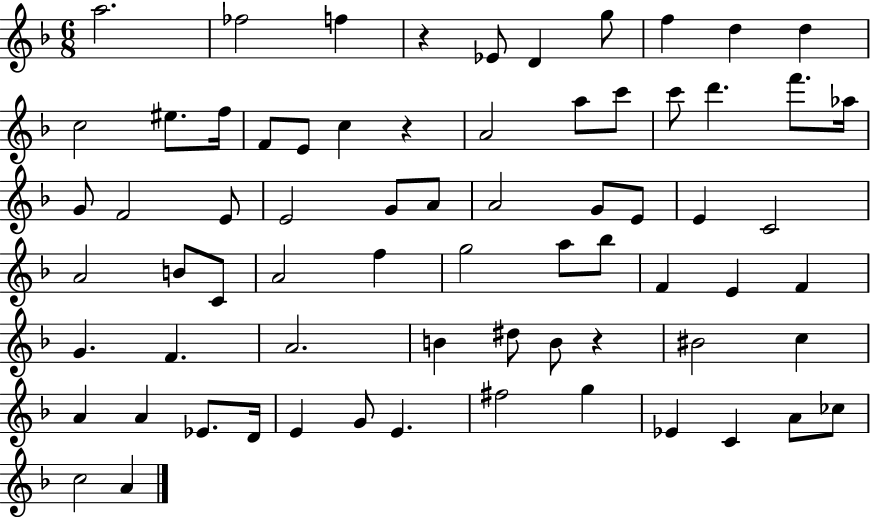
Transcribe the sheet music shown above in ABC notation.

X:1
T:
M:6/8
L:1/8
K:F
a6 | _f4 =f2 | z2 _E D2 g | f2 d2 d2 |
c4 ^e3/2 f/2 | F E c2 z2 | A4 a c' | c' d'3 f'3/2 _a/2 |
G F4 E | E4 G A | A4 G E | E2 C4 |
A4 =B C | A4 f2 | g4 a b | F2 E2 F2 |
G3 F3 | A6 | =B2 ^d =B z2 | ^B4 c2 |
A2 A2 _E3/2 D/2 | E2 G E3 | ^f4 g2 | _E2 C2 A _c |
c4 A2 |]